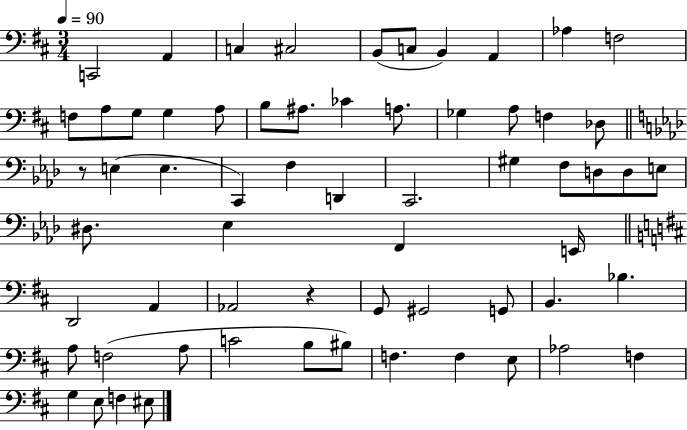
{
  \clef bass
  \numericTimeSignature
  \time 3/4
  \key d \major
  \tempo 4 = 90
  c,2 a,4 | c4 cis2 | b,8( c8 b,4) a,4 | aes4 f2 | \break f8 a8 g8 g4 a8 | b8 ais8. ces'4 a8. | ges4 a8 f4 des8 | \bar "||" \break \key aes \major r8 e4( e4. | c,4) f4 d,4 | c,2. | gis4 f8 d8 d8 e8 | \break dis8. ees4 f,4 e,16 | \bar "||" \break \key d \major d,2 a,4 | aes,2 r4 | g,8 gis,2 g,8 | b,4. bes4. | \break a8 f2( a8 | c'2 b8 bis8) | f4. f4 e8 | aes2 f4 | \break g4 e8 f4 eis8 | \bar "|."
}